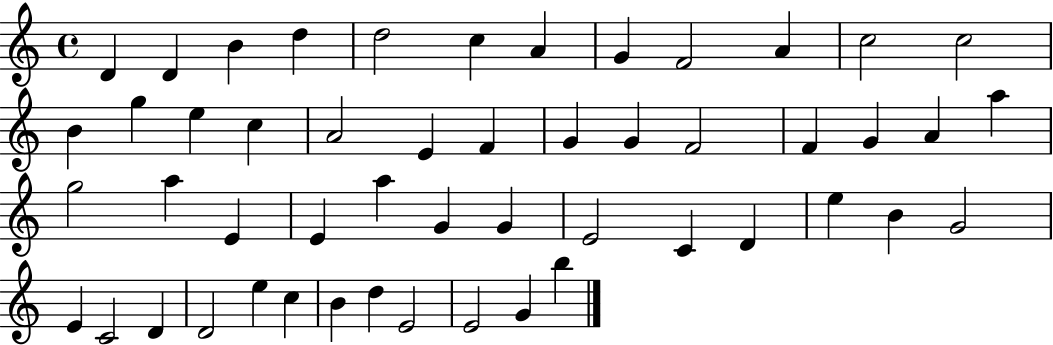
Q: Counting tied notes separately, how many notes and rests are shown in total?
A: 51